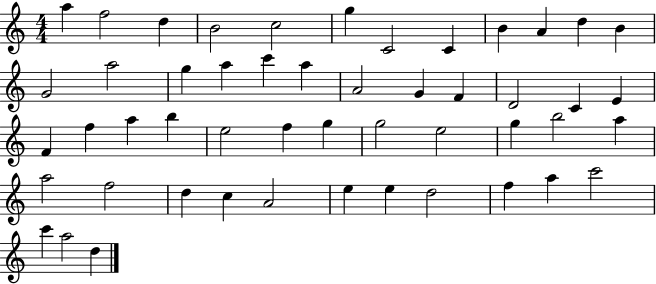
{
  \clef treble
  \numericTimeSignature
  \time 4/4
  \key c \major
  a''4 f''2 d''4 | b'2 c''2 | g''4 c'2 c'4 | b'4 a'4 d''4 b'4 | \break g'2 a''2 | g''4 a''4 c'''4 a''4 | a'2 g'4 f'4 | d'2 c'4 e'4 | \break f'4 f''4 a''4 b''4 | e''2 f''4 g''4 | g''2 e''2 | g''4 b''2 a''4 | \break a''2 f''2 | d''4 c''4 a'2 | e''4 e''4 d''2 | f''4 a''4 c'''2 | \break c'''4 a''2 d''4 | \bar "|."
}